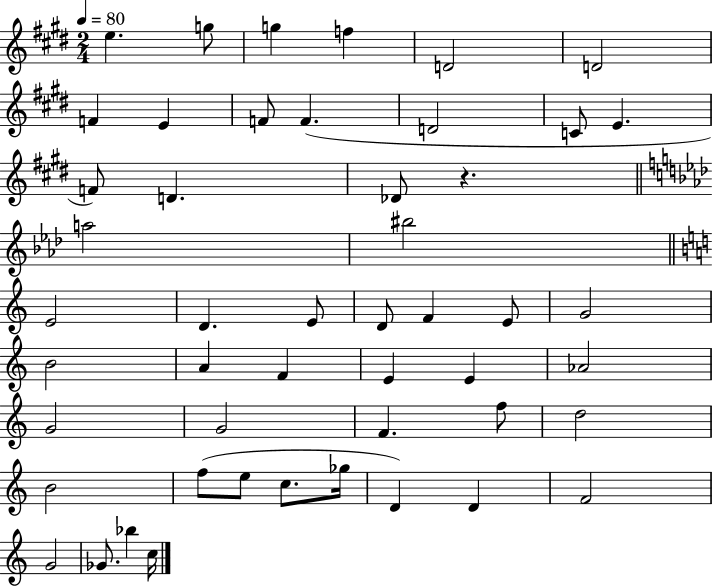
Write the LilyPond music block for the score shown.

{
  \clef treble
  \numericTimeSignature
  \time 2/4
  \key e \major
  \tempo 4 = 80
  e''4. g''8 | g''4 f''4 | d'2 | d'2 | \break f'4 e'4 | f'8 f'4.( | d'2 | c'8 e'4. | \break f'8) d'4. | des'8 r4. | \bar "||" \break \key aes \major a''2 | bis''2 | \bar "||" \break \key a \minor e'2 | d'4. e'8 | d'8 f'4 e'8 | g'2 | \break b'2 | a'4 f'4 | e'4 e'4 | aes'2 | \break g'2 | g'2 | f'4. f''8 | d''2 | \break b'2 | f''8( e''8 c''8. ges''16 | d'4) d'4 | f'2 | \break g'2 | ges'8. bes''4 c''16 | \bar "|."
}